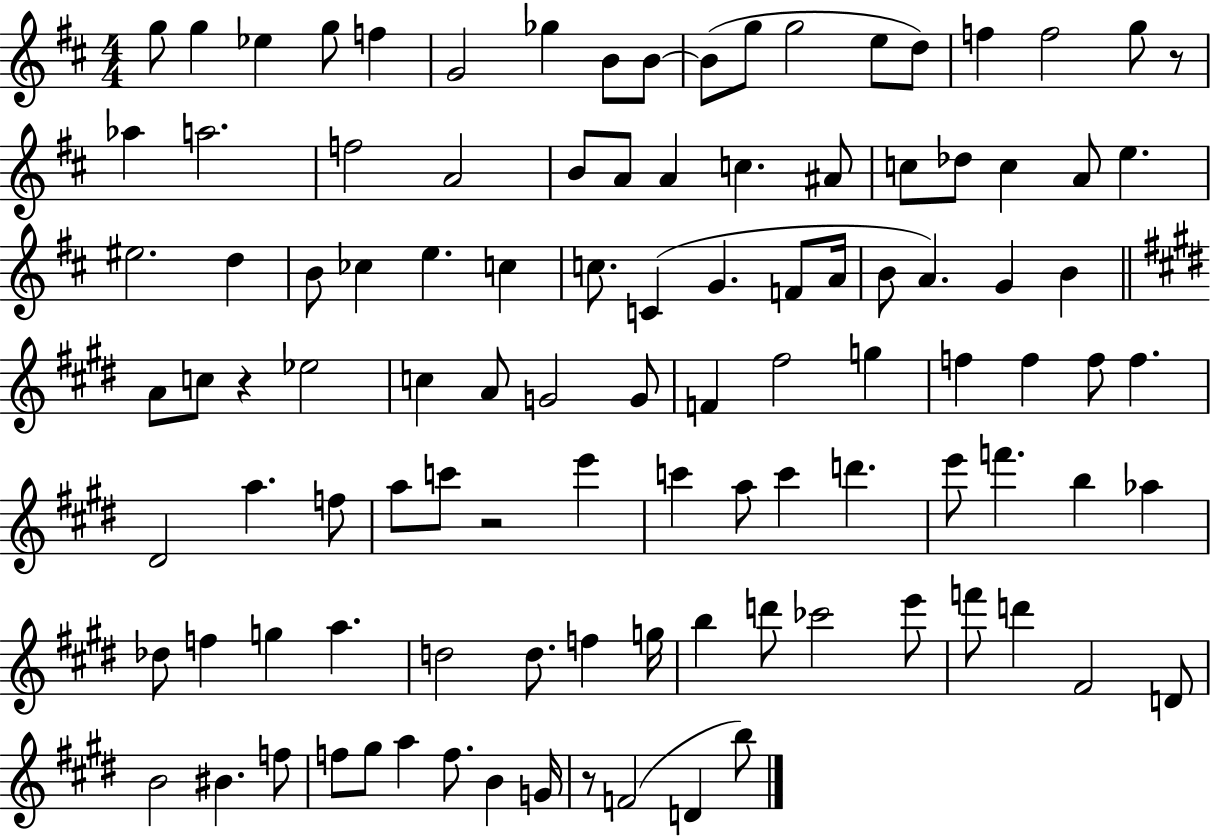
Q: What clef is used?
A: treble